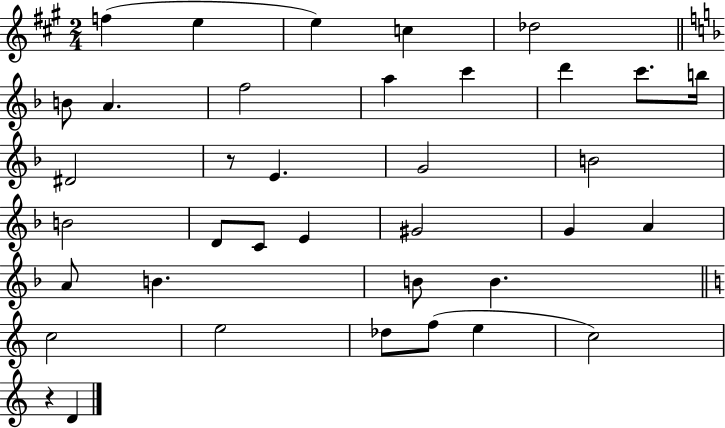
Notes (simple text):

F5/q E5/q E5/q C5/q Db5/h B4/e A4/q. F5/h A5/q C6/q D6/q C6/e. B5/s D#4/h R/e E4/q. G4/h B4/h B4/h D4/e C4/e E4/q G#4/h G4/q A4/q A4/e B4/q. B4/e B4/q. C5/h E5/h Db5/e F5/e E5/q C5/h R/q D4/q